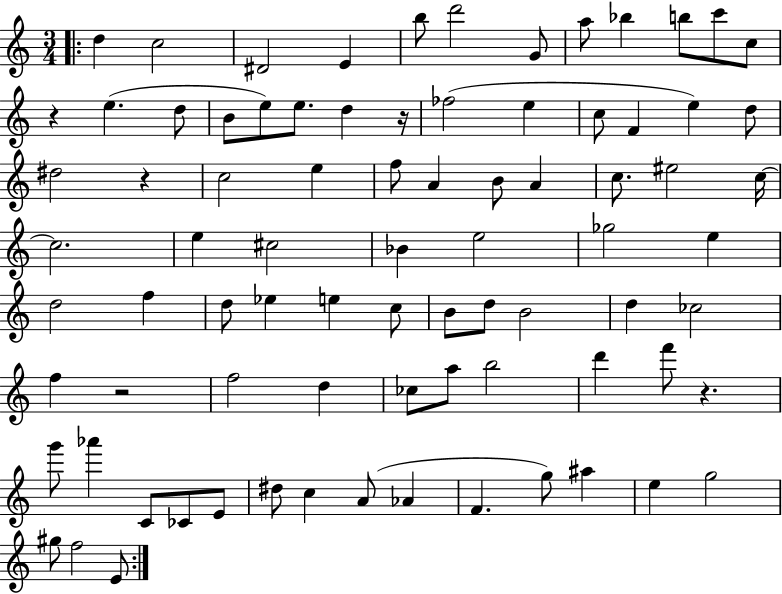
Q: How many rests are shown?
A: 5